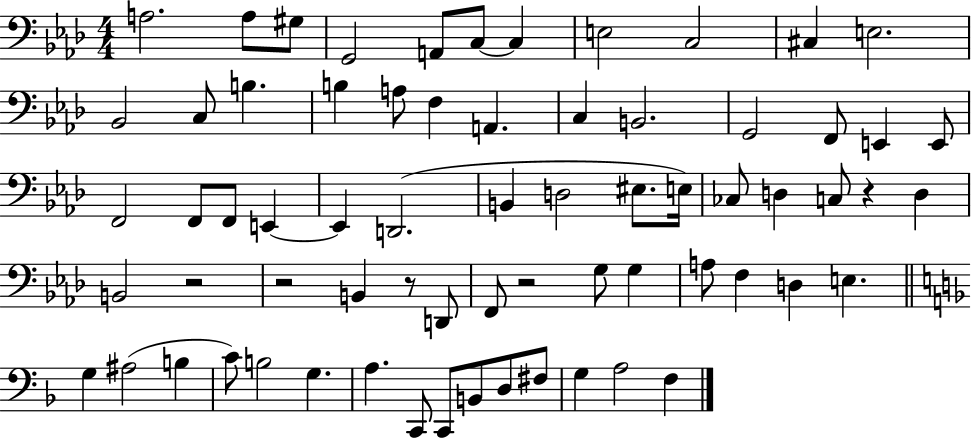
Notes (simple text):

A3/h. A3/e G#3/e G2/h A2/e C3/e C3/q E3/h C3/h C#3/q E3/h. Bb2/h C3/e B3/q. B3/q A3/e F3/q A2/q. C3/q B2/h. G2/h F2/e E2/q E2/e F2/h F2/e F2/e E2/q E2/q D2/h. B2/q D3/h E#3/e. E3/s Cb3/e D3/q C3/e R/q D3/q B2/h R/h R/h B2/q R/e D2/e F2/e R/h G3/e G3/q A3/e F3/q D3/q E3/q. G3/q A#3/h B3/q C4/e B3/h G3/q. A3/q. C2/e C2/e B2/e D3/e F#3/e G3/q A3/h F3/q